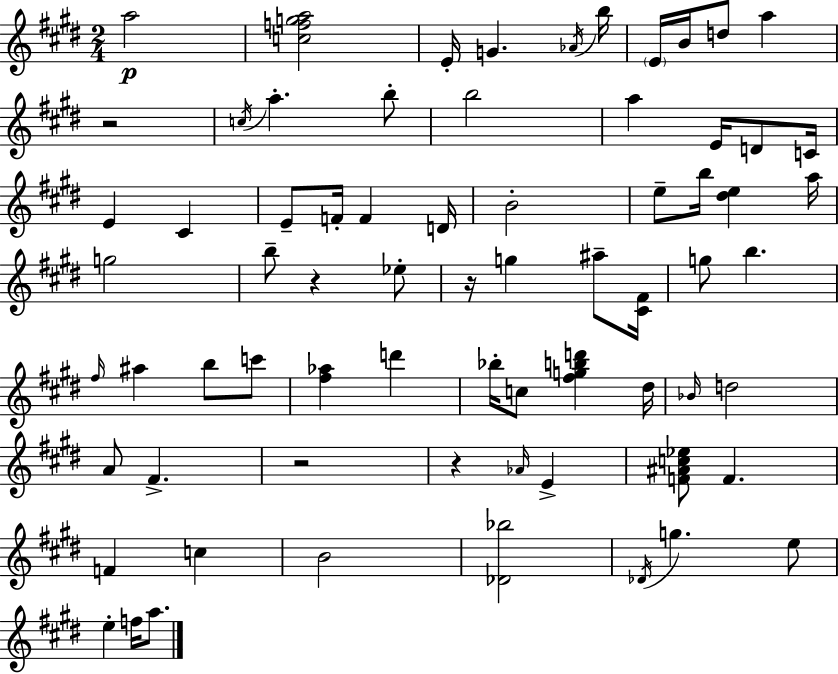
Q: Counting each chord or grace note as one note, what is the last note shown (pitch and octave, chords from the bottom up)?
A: A5